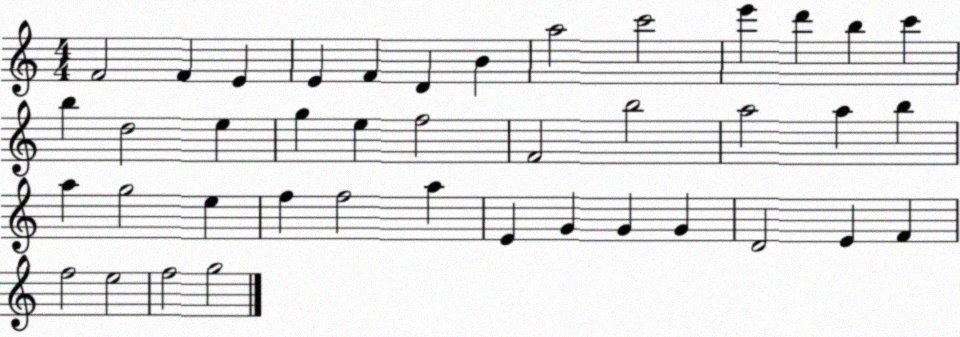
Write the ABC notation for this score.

X:1
T:
M:4/4
L:1/8
K:C
F4 F2 E2 | E2 F2 D2 B2 | a4 c'4 | e'2 d'2 b2 c'2 |
b2 d4 e2 | g2 e2 f4 | F4 b4 | a4 a2 b2 |
a2 g4 e2 | f2 f4 a2 | E2 G2 G2 G2 | D4 E2 F2 |
f4 e4 | f4 g4 |]